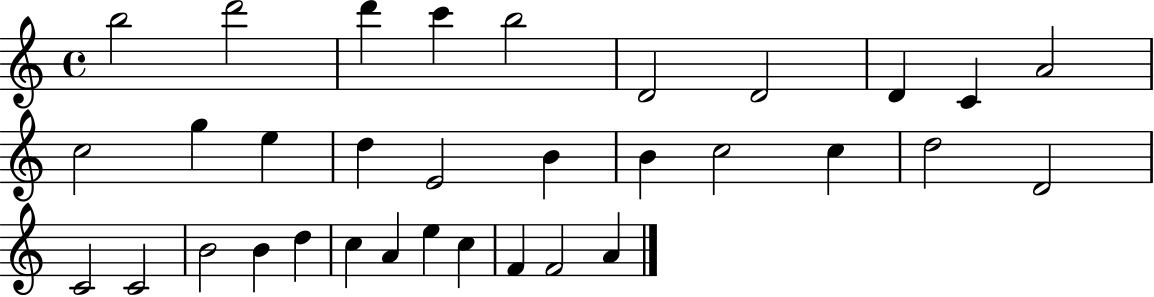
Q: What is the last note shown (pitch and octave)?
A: A4